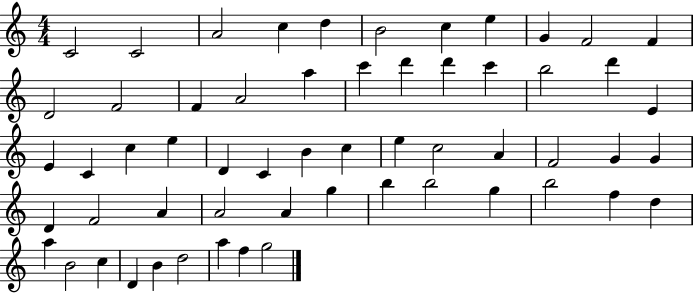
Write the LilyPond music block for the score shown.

{
  \clef treble
  \numericTimeSignature
  \time 4/4
  \key c \major
  c'2 c'2 | a'2 c''4 d''4 | b'2 c''4 e''4 | g'4 f'2 f'4 | \break d'2 f'2 | f'4 a'2 a''4 | c'''4 d'''4 d'''4 c'''4 | b''2 d'''4 e'4 | \break e'4 c'4 c''4 e''4 | d'4 c'4 b'4 c''4 | e''4 c''2 a'4 | f'2 g'4 g'4 | \break d'4 f'2 a'4 | a'2 a'4 g''4 | b''4 b''2 g''4 | b''2 f''4 d''4 | \break a''4 b'2 c''4 | d'4 b'4 d''2 | a''4 f''4 g''2 | \bar "|."
}